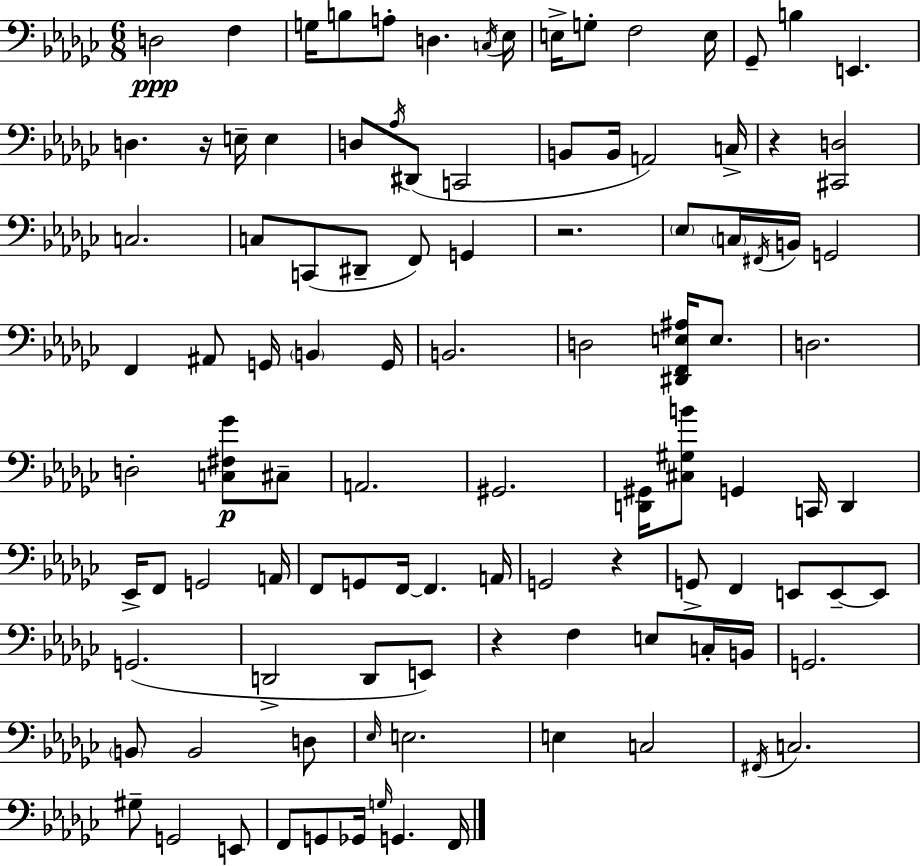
X:1
T:
M:6/8
L:1/8
K:Ebm clef=bass
!ppp!=D,4 F,2 | =G,/2 =B, .=A, =D,3 {/=C,/2} E,/2 | !accent!=E,/2 .=G, F,4 =E,/2 | !tenuto!G,, =B,2 =E,,3 |
=D,3 z/2 !tenuto!=E,/2 =E,2 | =D, {/A,/2} (^D,, =C,,4 | =B,, =B,,/2 =A,,4) !accent!=C,/2 | z2 [^C,,=D,]4 |
=C,6 | =C, (=C,, !tenuto!^D,, F,,) =G,,2 | z6 | E, =C,/2 {/^F,,/2} =B,,/2 =G,,4 |
F,,2 ^A,, =G,,/2 =B,,2 =G,,/2 | =B,,6 | =D,4 [^D,,F,,=E,^A,]/2 =E,3/2 | =D,6 |
.=D,4 !p![=C,^F,G] !tenuto!^C, | =A,,6 | ^G,,6 | [=D,,^G,,]/2 [^C,^G,=B] =G,,2 =C,,/2 =D,,2 |
!accent!E,,/2 F,, =G,,4 =A,,/2 | F,, =G,, F,,/2- F,,3 =A,,/2 | =G,,4 z2 | !accent!=G,, F,,2 =E,, !tenuto!=E,,- =E,, |
(=G,,6 | !accent!=D,,4 =D,, =E,,) | z2 F,2 =E, .=C,/2 =B,,/2 | =G,,6 |
=B,, =B,,4 =D, | {E,/2} =E,6 | =E,2 =C,4 | {/^F,,/2} =C,6 |
!tenuto!^G, =G,,4 =E,, | F,, =G,, _G,,/2 {=G,/2} =G,,3 F,,/2 |]